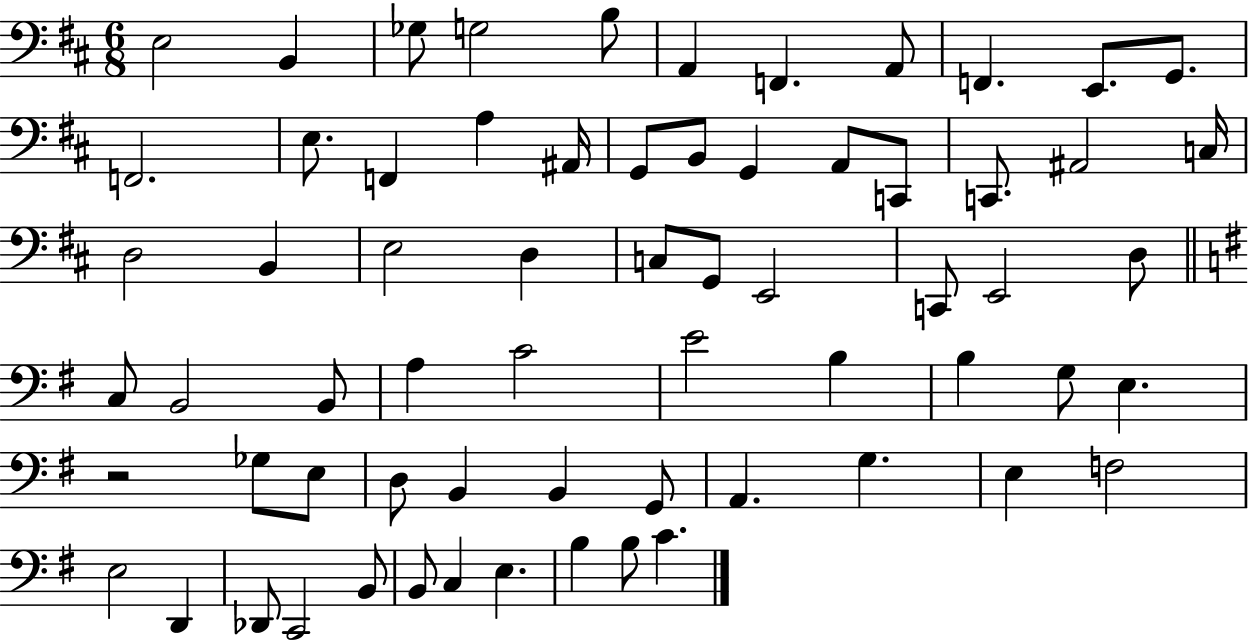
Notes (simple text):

E3/h B2/q Gb3/e G3/h B3/e A2/q F2/q. A2/e F2/q. E2/e. G2/e. F2/h. E3/e. F2/q A3/q A#2/s G2/e B2/e G2/q A2/e C2/e C2/e. A#2/h C3/s D3/h B2/q E3/h D3/q C3/e G2/e E2/h C2/e E2/h D3/e C3/e B2/h B2/e A3/q C4/h E4/h B3/q B3/q G3/e E3/q. R/h Gb3/e E3/e D3/e B2/q B2/q G2/e A2/q. G3/q. E3/q F3/h E3/h D2/q Db2/e C2/h B2/e B2/e C3/q E3/q. B3/q B3/e C4/q.